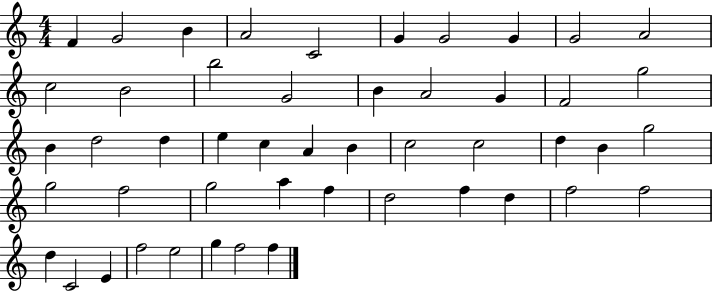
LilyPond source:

{
  \clef treble
  \numericTimeSignature
  \time 4/4
  \key c \major
  f'4 g'2 b'4 | a'2 c'2 | g'4 g'2 g'4 | g'2 a'2 | \break c''2 b'2 | b''2 g'2 | b'4 a'2 g'4 | f'2 g''2 | \break b'4 d''2 d''4 | e''4 c''4 a'4 b'4 | c''2 c''2 | d''4 b'4 g''2 | \break g''2 f''2 | g''2 a''4 f''4 | d''2 f''4 d''4 | f''2 f''2 | \break d''4 c'2 e'4 | f''2 e''2 | g''4 f''2 f''4 | \bar "|."
}